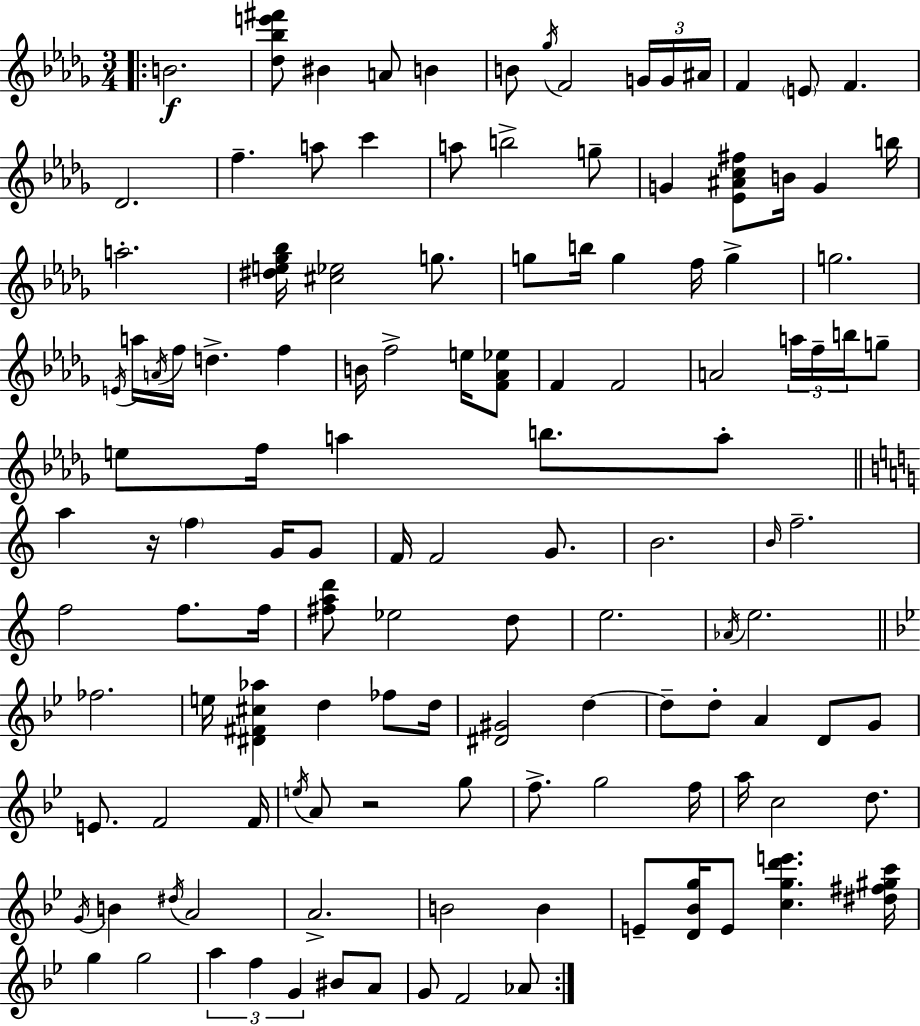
{
  \clef treble
  \numericTimeSignature
  \time 3/4
  \key bes \minor
  \repeat volta 2 { \bar ".|:" b'2.\f | <des'' bes'' e''' fis'''>8 bis'4 a'8 b'4 | b'8 \acciaccatura { ges''16 } f'2 \tuplet 3/2 { g'16 g'16 ais'16 } | f'4 \parenthesize e'8 f'4. | \break des'2. | f''4.-- a''8 c'''4 | a''8 b''2-> g''8-- | g'4 <ees' ais' c'' fis''>8 b'16 g'4 b''16 | \break a''2.-. | <dis'' e'' ges'' bes''>16 <cis'' ees''>2 g''8. | g''8 b''16 g''4 f''16 g''4-> | g''2. | \break \acciaccatura { e'16 } a''16 \acciaccatura { a'16 } f''16 d''4.-> f''4 | b'16 f''2-> e''16 <f' aes' ees''>8 | f'4 f'2 | a'2 \tuplet 3/2 { a''16 f''16-- b''16 } g''8-- | \break e''8 f''16 a''4 b''8. a''8-. | \bar "||" \break \key c \major a''4 r16 \parenthesize f''4 g'16 g'8 | f'16 f'2 g'8. | b'2. | \grace { b'16 } f''2.-- | \break f''2 f''8. f''16 | <fis'' a'' d'''>8 ees''2 d''8 | e''2. | \acciaccatura { aes'16 } e''2. | \break \bar "||" \break \key bes \major fes''2. | e''16 <dis' fis' cis'' aes''>4 d''4 fes''8 d''16 | <dis' gis'>2 d''4~ | d''8-- d''8-. a'4 d'8 g'8 | \break e'8. f'2 f'16 | \acciaccatura { e''16 } a'8 r2 g''8 | f''8.-> g''2 f''16 | a''16 c''2 d''8. | \break \acciaccatura { g'16 } b'4 \acciaccatura { dis''16 } a'2 | a'2.-> | b'2 b'4 | e'8-- <d' bes' g''>16 e'8 <c'' g'' d''' e'''>4. <dis'' fis'' gis'' c'''>16 | \break g''4 g''2 | \tuplet 3/2 { a''4 f''4 g'4 } bis'8 a'8 | g'8 f'2 aes'8 | }
}